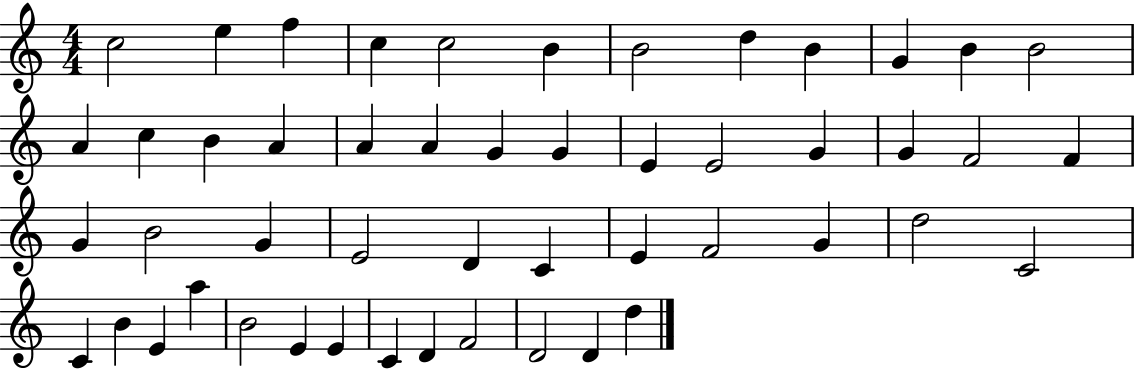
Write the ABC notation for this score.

X:1
T:
M:4/4
L:1/8
K:C
c4 e2 f2 | c2 c4 B2 | B4 d2 B2 | G2 B2 B4 |
A2 c2 B2 A2 | A2 A2 G2 G2 | E2 E4 G2 | G2 F4 F2 |
G2 B4 G2 | E4 D2 C2 | E2 F4 G2 | d4 C4 |
C2 B2 E2 a2 | B4 E2 E2 | C2 D2 F4 | D4 D2 d2 |]